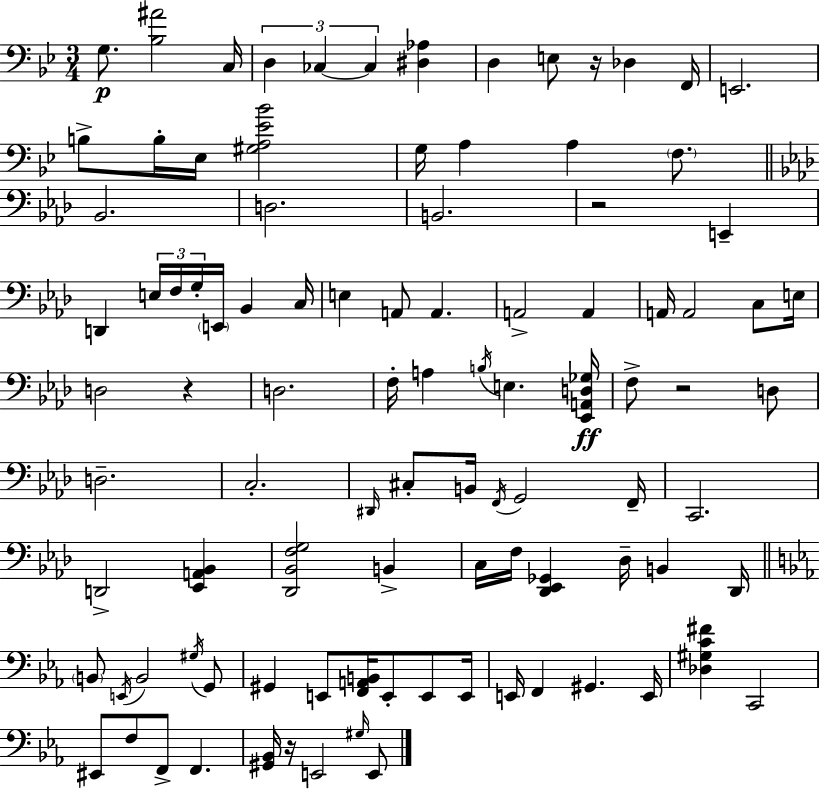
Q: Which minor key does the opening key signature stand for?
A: G minor